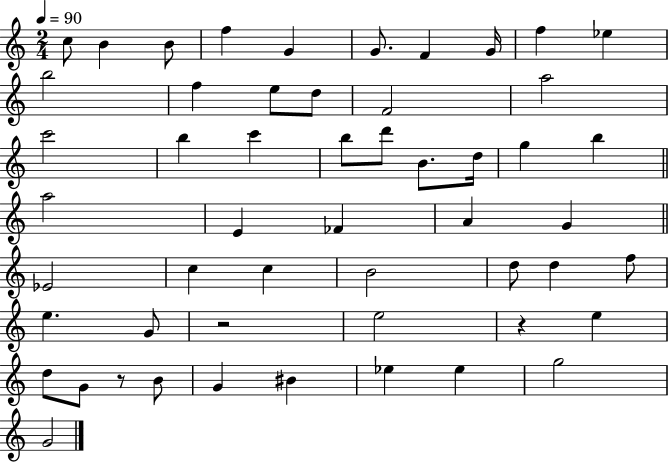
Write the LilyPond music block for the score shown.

{
  \clef treble
  \numericTimeSignature
  \time 2/4
  \key c \major
  \tempo 4 = 90
  c''8 b'4 b'8 | f''4 g'4 | g'8. f'4 g'16 | f''4 ees''4 | \break b''2 | f''4 e''8 d''8 | f'2 | a''2 | \break c'''2 | b''4 c'''4 | b''8 d'''8 b'8. d''16 | g''4 b''4 | \break \bar "||" \break \key c \major a''2 | e'4 fes'4 | a'4 g'4 | \bar "||" \break \key c \major ees'2 | c''4 c''4 | b'2 | d''8 d''4 f''8 | \break e''4. g'8 | r2 | e''2 | r4 e''4 | \break d''8 g'8 r8 b'8 | g'4 bis'4 | ees''4 ees''4 | g''2 | \break g'2 | \bar "|."
}